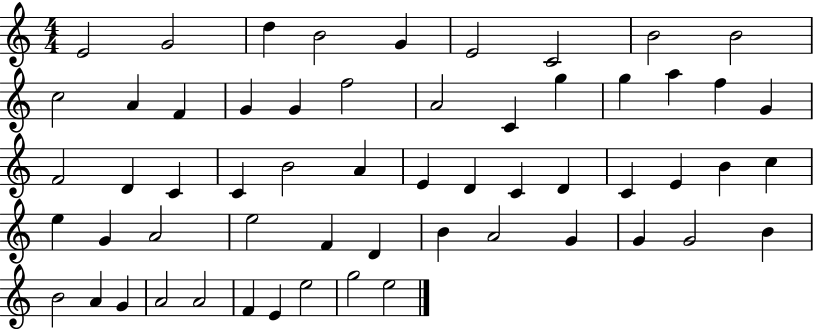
{
  \clef treble
  \numericTimeSignature
  \time 4/4
  \key c \major
  e'2 g'2 | d''4 b'2 g'4 | e'2 c'2 | b'2 b'2 | \break c''2 a'4 f'4 | g'4 g'4 f''2 | a'2 c'4 g''4 | g''4 a''4 f''4 g'4 | \break f'2 d'4 c'4 | c'4 b'2 a'4 | e'4 d'4 c'4 d'4 | c'4 e'4 b'4 c''4 | \break e''4 g'4 a'2 | e''2 f'4 d'4 | b'4 a'2 g'4 | g'4 g'2 b'4 | \break b'2 a'4 g'4 | a'2 a'2 | f'4 e'4 e''2 | g''2 e''2 | \break \bar "|."
}